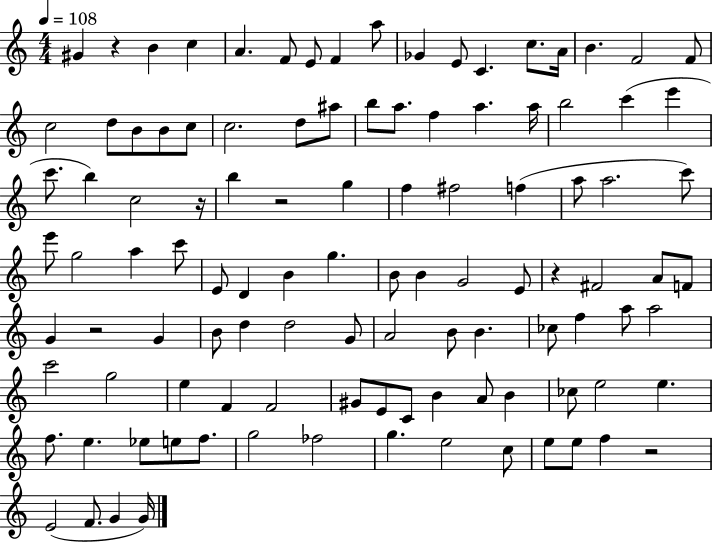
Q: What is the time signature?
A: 4/4